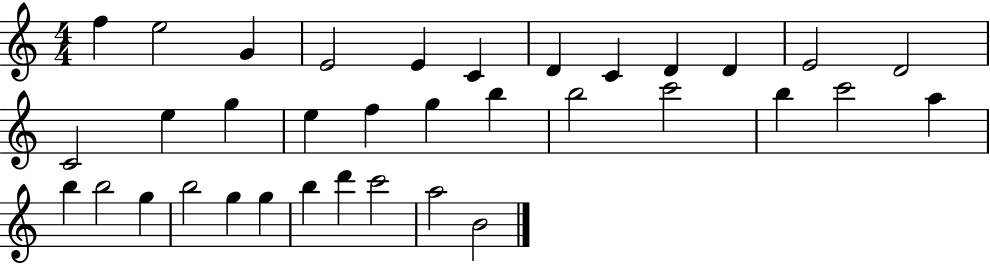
X:1
T:
M:4/4
L:1/8
K:C
f2 e4 G2 | E4 E2 C2 | D2 C2 D2 D2 | E4 D4 |
C4 e2 g2 | e2 f2 g2 b2 | b4 c'4 | b2 c'4 a2 |
b2 b4 g2 | b4 g2 g2 | b2 d'2 c'4 | a4 B4 |]